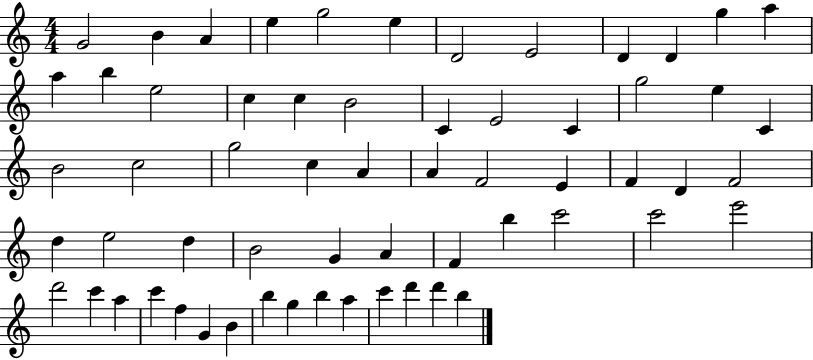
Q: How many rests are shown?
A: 0